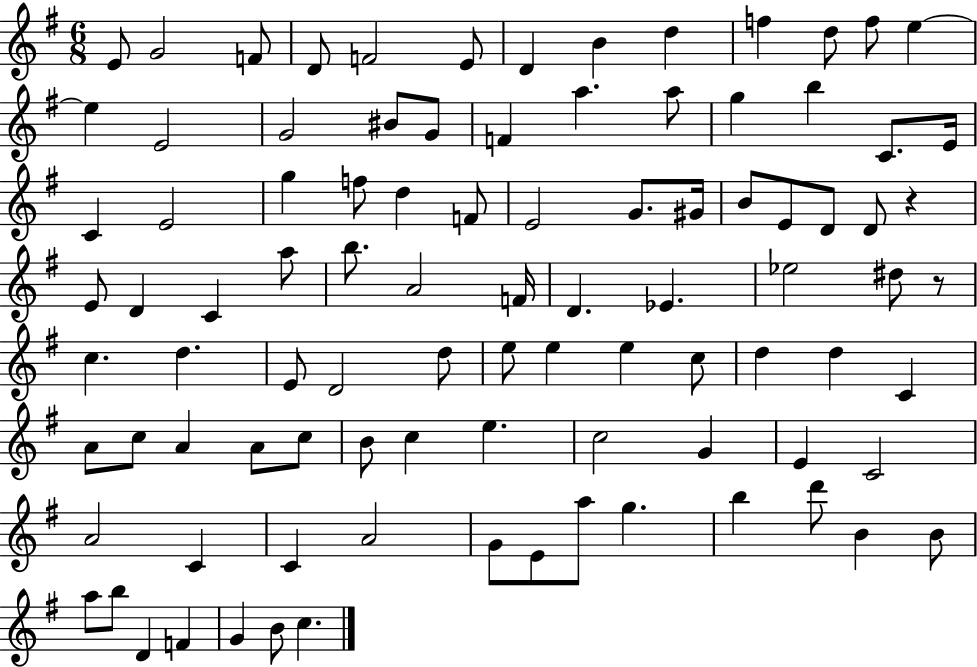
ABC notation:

X:1
T:
M:6/8
L:1/8
K:G
E G4 =F | D =F4 E | D2 B2 d2 | =f2 d =f e2- |
e2 E4 | G4 ^B G | =F2 a3 a | g2 b2 C3/2 E/2 |
C2 E4 | g2 =f d2 =F | E4 G3/2 ^G/2 | B E D D z2 |
E D2 C2 a | b3/2 A4 =F/2 | D3 _E3 | _e4 ^d z |
c3 d3 | E D4 d | e e2 e2 c | d2 d2 C2 |
A c A2 A c | B c2 e3 | c4 G2 | E2 C4 |
A4 C2 | C2 A4 | G E a g3 | b2 d' B2 B |
a b D2 =F2 | G2 B c3 |]